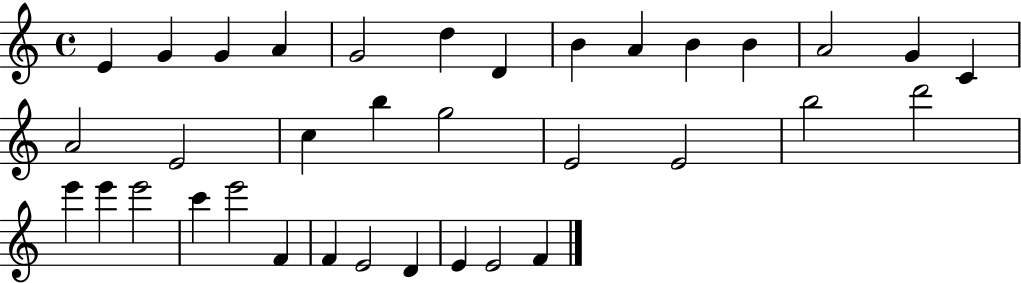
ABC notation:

X:1
T:
M:C
L:1/8
K:C
E2 G2 G2 A2 | G4 d2 D2 | B2 A2 B2 B2 | A4 G2 C2 |
A4 E4 | c2 b2 g4 | E4 E4 | b4 d'4 |
e'2 e'2 e'4 | c'2 e'4 F2 | F2 E4 D2 | E2 E4 F2 |]